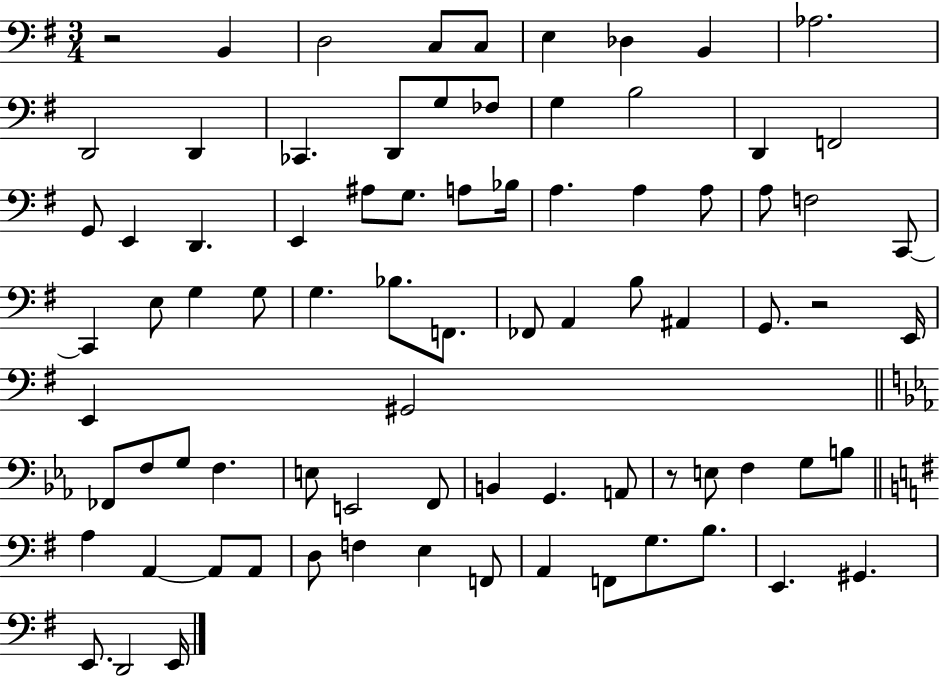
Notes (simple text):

R/h B2/q D3/h C3/e C3/e E3/q Db3/q B2/q Ab3/h. D2/h D2/q Cb2/q. D2/e G3/e Fb3/e G3/q B3/h D2/q F2/h G2/e E2/q D2/q. E2/q A#3/e G3/e. A3/e Bb3/s A3/q. A3/q A3/e A3/e F3/h C2/e C2/q E3/e G3/q G3/e G3/q. Bb3/e. F2/e. Fb2/e A2/q B3/e A#2/q G2/e. R/h E2/s E2/q G#2/h Fb2/e F3/e G3/e F3/q. E3/e E2/h F2/e B2/q G2/q. A2/e R/e E3/e F3/q G3/e B3/e A3/q A2/q A2/e A2/e D3/e F3/q E3/q F2/e A2/q F2/e G3/e. B3/e. E2/q. G#2/q. E2/e. D2/h E2/s